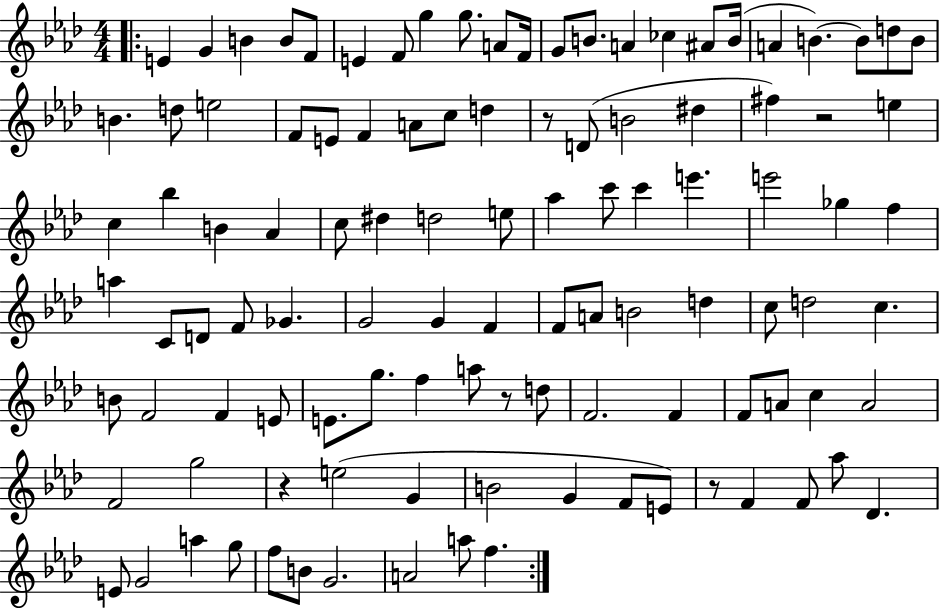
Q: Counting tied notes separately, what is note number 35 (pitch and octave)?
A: F#5